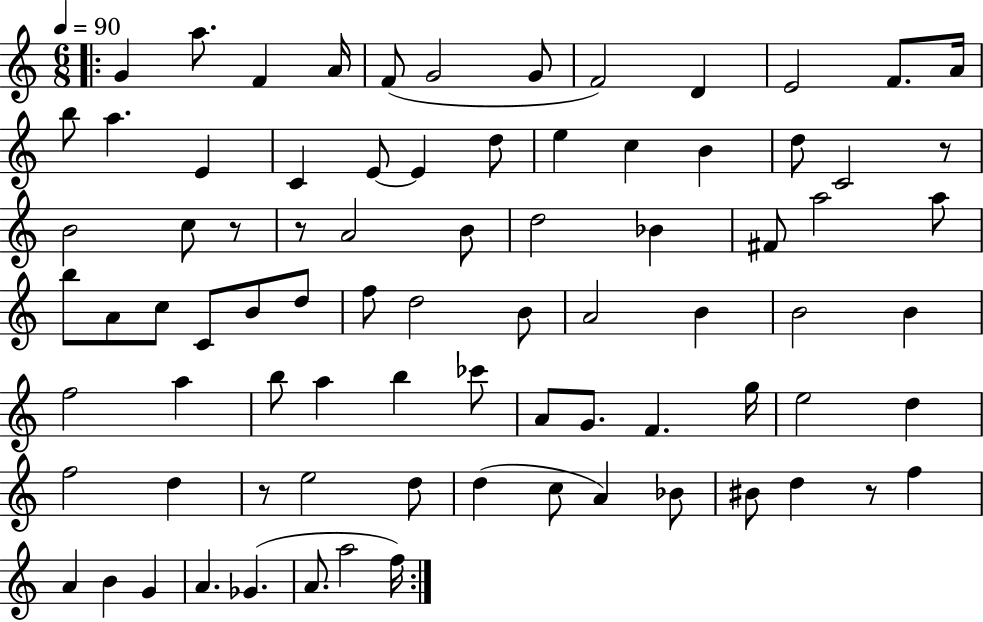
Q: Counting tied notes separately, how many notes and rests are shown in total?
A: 82